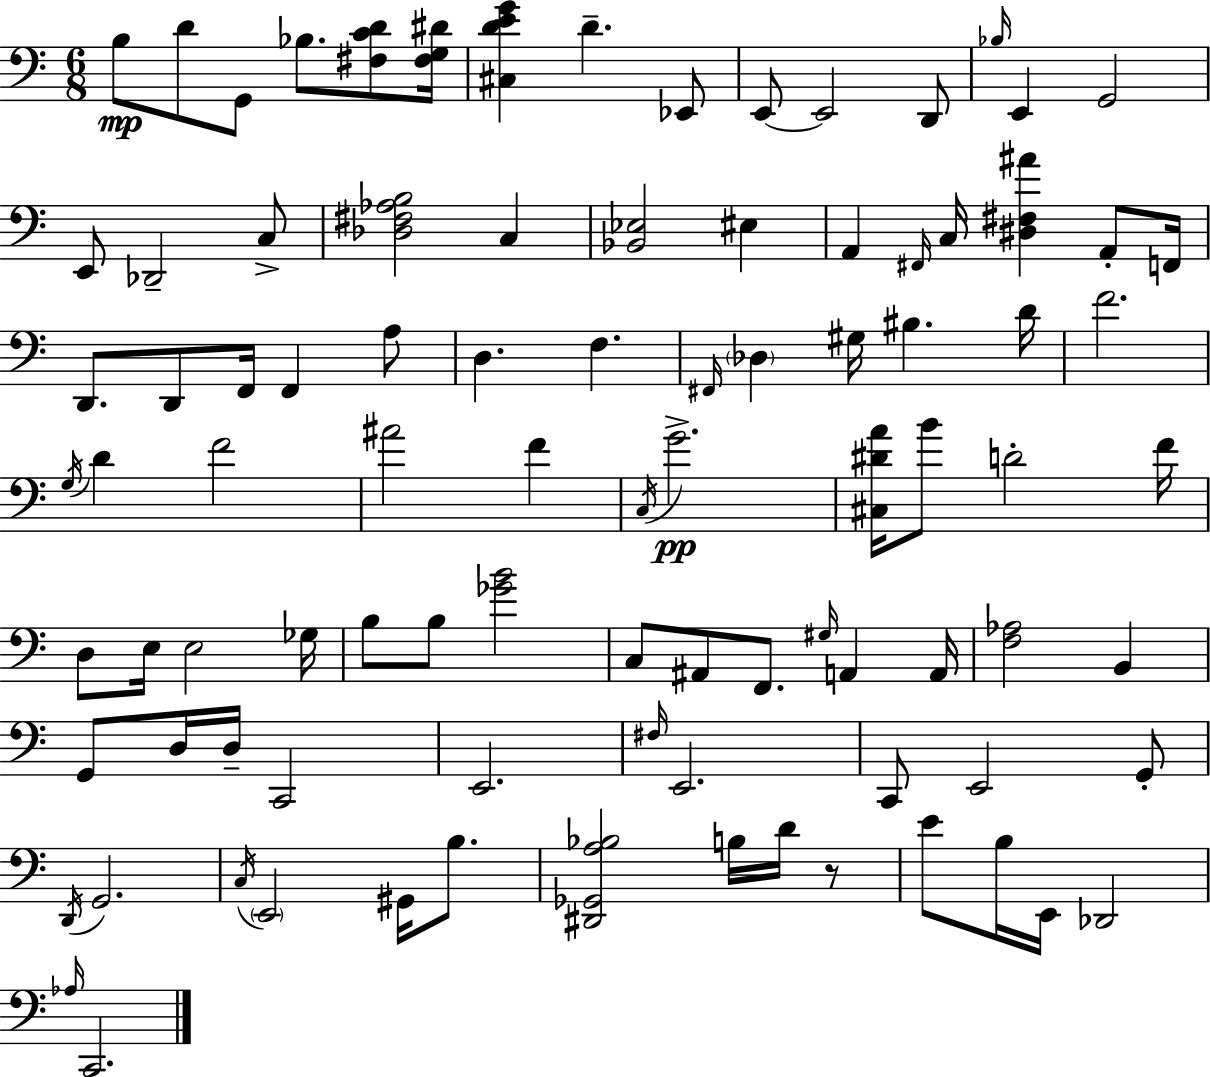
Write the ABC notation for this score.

X:1
T:
M:6/8
L:1/8
K:C clef=bass
!mp!B, D G,, _B,3/2 [^F,CD] [^F,G,^D]/2 | [^C,DEG]2 !tenuto!D3 _E,, | E,,- E,,4 D,, | {_B,/2} E,,2 G,,4 |
E,, !tenuto!_D,,4 !accent!C, | [_D,^F,_A,B,]4 C,2 | [_B,,_E,]4 ^E,2 | A,,2 {^F,,/2} C,/2 [^D,^F,^A]2 .=A,, =F,,/2 |
D,,3/2 D,, F,,/2 F,,2 A, | D,3 F,3 | {^F,,/2} _D,2 ^G,/2 ^B,3 =D/2 | F6 |
{/G,/2} D2 F4 | ^A4 F2 | {/C,/2} !pp!!accent!G6 | [^C,^DA]/2 B .=D4 F/2 |
D, E,/2 E,4 _G,/2 | B, B, [_GB]4 | C, ^A,, F,,3/2 {^G,/2} =A,,2 =A,,/2 | [F,_A,]4 B,,2 |
G,, D,/2 !tenuto!D,/2 C,,4 | E,,6 | {^F,/2} E,,6 | C,, E,,4 .G,, |
{/D,,/2} G,,6 | {/C,/2} E,,4 ^G,,/2 B,3/2 | [^D,,_G,,A,_B,]4 =B,/2 =D/2 z | E B,/2 E,,/2 _D,,4 |
{_A,/2} C,,6 |]